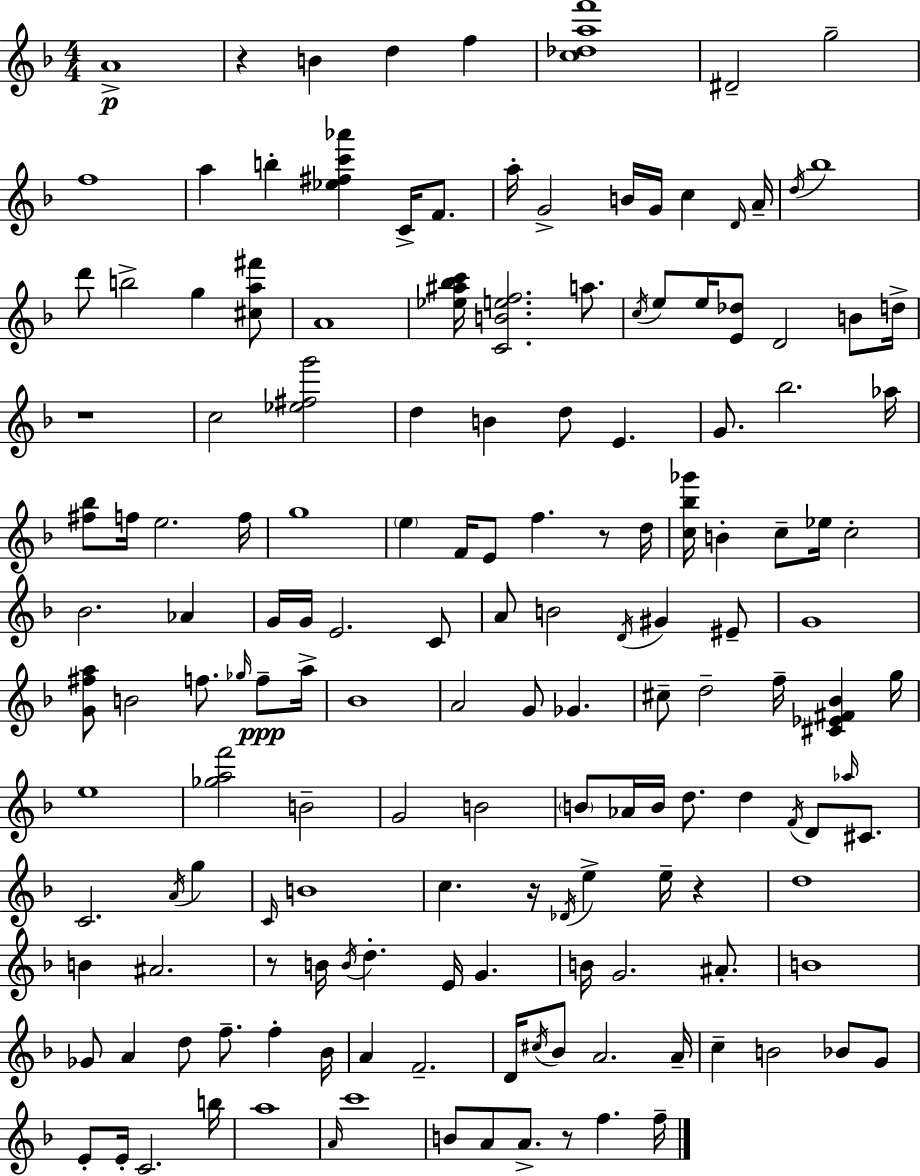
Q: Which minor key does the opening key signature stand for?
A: D minor